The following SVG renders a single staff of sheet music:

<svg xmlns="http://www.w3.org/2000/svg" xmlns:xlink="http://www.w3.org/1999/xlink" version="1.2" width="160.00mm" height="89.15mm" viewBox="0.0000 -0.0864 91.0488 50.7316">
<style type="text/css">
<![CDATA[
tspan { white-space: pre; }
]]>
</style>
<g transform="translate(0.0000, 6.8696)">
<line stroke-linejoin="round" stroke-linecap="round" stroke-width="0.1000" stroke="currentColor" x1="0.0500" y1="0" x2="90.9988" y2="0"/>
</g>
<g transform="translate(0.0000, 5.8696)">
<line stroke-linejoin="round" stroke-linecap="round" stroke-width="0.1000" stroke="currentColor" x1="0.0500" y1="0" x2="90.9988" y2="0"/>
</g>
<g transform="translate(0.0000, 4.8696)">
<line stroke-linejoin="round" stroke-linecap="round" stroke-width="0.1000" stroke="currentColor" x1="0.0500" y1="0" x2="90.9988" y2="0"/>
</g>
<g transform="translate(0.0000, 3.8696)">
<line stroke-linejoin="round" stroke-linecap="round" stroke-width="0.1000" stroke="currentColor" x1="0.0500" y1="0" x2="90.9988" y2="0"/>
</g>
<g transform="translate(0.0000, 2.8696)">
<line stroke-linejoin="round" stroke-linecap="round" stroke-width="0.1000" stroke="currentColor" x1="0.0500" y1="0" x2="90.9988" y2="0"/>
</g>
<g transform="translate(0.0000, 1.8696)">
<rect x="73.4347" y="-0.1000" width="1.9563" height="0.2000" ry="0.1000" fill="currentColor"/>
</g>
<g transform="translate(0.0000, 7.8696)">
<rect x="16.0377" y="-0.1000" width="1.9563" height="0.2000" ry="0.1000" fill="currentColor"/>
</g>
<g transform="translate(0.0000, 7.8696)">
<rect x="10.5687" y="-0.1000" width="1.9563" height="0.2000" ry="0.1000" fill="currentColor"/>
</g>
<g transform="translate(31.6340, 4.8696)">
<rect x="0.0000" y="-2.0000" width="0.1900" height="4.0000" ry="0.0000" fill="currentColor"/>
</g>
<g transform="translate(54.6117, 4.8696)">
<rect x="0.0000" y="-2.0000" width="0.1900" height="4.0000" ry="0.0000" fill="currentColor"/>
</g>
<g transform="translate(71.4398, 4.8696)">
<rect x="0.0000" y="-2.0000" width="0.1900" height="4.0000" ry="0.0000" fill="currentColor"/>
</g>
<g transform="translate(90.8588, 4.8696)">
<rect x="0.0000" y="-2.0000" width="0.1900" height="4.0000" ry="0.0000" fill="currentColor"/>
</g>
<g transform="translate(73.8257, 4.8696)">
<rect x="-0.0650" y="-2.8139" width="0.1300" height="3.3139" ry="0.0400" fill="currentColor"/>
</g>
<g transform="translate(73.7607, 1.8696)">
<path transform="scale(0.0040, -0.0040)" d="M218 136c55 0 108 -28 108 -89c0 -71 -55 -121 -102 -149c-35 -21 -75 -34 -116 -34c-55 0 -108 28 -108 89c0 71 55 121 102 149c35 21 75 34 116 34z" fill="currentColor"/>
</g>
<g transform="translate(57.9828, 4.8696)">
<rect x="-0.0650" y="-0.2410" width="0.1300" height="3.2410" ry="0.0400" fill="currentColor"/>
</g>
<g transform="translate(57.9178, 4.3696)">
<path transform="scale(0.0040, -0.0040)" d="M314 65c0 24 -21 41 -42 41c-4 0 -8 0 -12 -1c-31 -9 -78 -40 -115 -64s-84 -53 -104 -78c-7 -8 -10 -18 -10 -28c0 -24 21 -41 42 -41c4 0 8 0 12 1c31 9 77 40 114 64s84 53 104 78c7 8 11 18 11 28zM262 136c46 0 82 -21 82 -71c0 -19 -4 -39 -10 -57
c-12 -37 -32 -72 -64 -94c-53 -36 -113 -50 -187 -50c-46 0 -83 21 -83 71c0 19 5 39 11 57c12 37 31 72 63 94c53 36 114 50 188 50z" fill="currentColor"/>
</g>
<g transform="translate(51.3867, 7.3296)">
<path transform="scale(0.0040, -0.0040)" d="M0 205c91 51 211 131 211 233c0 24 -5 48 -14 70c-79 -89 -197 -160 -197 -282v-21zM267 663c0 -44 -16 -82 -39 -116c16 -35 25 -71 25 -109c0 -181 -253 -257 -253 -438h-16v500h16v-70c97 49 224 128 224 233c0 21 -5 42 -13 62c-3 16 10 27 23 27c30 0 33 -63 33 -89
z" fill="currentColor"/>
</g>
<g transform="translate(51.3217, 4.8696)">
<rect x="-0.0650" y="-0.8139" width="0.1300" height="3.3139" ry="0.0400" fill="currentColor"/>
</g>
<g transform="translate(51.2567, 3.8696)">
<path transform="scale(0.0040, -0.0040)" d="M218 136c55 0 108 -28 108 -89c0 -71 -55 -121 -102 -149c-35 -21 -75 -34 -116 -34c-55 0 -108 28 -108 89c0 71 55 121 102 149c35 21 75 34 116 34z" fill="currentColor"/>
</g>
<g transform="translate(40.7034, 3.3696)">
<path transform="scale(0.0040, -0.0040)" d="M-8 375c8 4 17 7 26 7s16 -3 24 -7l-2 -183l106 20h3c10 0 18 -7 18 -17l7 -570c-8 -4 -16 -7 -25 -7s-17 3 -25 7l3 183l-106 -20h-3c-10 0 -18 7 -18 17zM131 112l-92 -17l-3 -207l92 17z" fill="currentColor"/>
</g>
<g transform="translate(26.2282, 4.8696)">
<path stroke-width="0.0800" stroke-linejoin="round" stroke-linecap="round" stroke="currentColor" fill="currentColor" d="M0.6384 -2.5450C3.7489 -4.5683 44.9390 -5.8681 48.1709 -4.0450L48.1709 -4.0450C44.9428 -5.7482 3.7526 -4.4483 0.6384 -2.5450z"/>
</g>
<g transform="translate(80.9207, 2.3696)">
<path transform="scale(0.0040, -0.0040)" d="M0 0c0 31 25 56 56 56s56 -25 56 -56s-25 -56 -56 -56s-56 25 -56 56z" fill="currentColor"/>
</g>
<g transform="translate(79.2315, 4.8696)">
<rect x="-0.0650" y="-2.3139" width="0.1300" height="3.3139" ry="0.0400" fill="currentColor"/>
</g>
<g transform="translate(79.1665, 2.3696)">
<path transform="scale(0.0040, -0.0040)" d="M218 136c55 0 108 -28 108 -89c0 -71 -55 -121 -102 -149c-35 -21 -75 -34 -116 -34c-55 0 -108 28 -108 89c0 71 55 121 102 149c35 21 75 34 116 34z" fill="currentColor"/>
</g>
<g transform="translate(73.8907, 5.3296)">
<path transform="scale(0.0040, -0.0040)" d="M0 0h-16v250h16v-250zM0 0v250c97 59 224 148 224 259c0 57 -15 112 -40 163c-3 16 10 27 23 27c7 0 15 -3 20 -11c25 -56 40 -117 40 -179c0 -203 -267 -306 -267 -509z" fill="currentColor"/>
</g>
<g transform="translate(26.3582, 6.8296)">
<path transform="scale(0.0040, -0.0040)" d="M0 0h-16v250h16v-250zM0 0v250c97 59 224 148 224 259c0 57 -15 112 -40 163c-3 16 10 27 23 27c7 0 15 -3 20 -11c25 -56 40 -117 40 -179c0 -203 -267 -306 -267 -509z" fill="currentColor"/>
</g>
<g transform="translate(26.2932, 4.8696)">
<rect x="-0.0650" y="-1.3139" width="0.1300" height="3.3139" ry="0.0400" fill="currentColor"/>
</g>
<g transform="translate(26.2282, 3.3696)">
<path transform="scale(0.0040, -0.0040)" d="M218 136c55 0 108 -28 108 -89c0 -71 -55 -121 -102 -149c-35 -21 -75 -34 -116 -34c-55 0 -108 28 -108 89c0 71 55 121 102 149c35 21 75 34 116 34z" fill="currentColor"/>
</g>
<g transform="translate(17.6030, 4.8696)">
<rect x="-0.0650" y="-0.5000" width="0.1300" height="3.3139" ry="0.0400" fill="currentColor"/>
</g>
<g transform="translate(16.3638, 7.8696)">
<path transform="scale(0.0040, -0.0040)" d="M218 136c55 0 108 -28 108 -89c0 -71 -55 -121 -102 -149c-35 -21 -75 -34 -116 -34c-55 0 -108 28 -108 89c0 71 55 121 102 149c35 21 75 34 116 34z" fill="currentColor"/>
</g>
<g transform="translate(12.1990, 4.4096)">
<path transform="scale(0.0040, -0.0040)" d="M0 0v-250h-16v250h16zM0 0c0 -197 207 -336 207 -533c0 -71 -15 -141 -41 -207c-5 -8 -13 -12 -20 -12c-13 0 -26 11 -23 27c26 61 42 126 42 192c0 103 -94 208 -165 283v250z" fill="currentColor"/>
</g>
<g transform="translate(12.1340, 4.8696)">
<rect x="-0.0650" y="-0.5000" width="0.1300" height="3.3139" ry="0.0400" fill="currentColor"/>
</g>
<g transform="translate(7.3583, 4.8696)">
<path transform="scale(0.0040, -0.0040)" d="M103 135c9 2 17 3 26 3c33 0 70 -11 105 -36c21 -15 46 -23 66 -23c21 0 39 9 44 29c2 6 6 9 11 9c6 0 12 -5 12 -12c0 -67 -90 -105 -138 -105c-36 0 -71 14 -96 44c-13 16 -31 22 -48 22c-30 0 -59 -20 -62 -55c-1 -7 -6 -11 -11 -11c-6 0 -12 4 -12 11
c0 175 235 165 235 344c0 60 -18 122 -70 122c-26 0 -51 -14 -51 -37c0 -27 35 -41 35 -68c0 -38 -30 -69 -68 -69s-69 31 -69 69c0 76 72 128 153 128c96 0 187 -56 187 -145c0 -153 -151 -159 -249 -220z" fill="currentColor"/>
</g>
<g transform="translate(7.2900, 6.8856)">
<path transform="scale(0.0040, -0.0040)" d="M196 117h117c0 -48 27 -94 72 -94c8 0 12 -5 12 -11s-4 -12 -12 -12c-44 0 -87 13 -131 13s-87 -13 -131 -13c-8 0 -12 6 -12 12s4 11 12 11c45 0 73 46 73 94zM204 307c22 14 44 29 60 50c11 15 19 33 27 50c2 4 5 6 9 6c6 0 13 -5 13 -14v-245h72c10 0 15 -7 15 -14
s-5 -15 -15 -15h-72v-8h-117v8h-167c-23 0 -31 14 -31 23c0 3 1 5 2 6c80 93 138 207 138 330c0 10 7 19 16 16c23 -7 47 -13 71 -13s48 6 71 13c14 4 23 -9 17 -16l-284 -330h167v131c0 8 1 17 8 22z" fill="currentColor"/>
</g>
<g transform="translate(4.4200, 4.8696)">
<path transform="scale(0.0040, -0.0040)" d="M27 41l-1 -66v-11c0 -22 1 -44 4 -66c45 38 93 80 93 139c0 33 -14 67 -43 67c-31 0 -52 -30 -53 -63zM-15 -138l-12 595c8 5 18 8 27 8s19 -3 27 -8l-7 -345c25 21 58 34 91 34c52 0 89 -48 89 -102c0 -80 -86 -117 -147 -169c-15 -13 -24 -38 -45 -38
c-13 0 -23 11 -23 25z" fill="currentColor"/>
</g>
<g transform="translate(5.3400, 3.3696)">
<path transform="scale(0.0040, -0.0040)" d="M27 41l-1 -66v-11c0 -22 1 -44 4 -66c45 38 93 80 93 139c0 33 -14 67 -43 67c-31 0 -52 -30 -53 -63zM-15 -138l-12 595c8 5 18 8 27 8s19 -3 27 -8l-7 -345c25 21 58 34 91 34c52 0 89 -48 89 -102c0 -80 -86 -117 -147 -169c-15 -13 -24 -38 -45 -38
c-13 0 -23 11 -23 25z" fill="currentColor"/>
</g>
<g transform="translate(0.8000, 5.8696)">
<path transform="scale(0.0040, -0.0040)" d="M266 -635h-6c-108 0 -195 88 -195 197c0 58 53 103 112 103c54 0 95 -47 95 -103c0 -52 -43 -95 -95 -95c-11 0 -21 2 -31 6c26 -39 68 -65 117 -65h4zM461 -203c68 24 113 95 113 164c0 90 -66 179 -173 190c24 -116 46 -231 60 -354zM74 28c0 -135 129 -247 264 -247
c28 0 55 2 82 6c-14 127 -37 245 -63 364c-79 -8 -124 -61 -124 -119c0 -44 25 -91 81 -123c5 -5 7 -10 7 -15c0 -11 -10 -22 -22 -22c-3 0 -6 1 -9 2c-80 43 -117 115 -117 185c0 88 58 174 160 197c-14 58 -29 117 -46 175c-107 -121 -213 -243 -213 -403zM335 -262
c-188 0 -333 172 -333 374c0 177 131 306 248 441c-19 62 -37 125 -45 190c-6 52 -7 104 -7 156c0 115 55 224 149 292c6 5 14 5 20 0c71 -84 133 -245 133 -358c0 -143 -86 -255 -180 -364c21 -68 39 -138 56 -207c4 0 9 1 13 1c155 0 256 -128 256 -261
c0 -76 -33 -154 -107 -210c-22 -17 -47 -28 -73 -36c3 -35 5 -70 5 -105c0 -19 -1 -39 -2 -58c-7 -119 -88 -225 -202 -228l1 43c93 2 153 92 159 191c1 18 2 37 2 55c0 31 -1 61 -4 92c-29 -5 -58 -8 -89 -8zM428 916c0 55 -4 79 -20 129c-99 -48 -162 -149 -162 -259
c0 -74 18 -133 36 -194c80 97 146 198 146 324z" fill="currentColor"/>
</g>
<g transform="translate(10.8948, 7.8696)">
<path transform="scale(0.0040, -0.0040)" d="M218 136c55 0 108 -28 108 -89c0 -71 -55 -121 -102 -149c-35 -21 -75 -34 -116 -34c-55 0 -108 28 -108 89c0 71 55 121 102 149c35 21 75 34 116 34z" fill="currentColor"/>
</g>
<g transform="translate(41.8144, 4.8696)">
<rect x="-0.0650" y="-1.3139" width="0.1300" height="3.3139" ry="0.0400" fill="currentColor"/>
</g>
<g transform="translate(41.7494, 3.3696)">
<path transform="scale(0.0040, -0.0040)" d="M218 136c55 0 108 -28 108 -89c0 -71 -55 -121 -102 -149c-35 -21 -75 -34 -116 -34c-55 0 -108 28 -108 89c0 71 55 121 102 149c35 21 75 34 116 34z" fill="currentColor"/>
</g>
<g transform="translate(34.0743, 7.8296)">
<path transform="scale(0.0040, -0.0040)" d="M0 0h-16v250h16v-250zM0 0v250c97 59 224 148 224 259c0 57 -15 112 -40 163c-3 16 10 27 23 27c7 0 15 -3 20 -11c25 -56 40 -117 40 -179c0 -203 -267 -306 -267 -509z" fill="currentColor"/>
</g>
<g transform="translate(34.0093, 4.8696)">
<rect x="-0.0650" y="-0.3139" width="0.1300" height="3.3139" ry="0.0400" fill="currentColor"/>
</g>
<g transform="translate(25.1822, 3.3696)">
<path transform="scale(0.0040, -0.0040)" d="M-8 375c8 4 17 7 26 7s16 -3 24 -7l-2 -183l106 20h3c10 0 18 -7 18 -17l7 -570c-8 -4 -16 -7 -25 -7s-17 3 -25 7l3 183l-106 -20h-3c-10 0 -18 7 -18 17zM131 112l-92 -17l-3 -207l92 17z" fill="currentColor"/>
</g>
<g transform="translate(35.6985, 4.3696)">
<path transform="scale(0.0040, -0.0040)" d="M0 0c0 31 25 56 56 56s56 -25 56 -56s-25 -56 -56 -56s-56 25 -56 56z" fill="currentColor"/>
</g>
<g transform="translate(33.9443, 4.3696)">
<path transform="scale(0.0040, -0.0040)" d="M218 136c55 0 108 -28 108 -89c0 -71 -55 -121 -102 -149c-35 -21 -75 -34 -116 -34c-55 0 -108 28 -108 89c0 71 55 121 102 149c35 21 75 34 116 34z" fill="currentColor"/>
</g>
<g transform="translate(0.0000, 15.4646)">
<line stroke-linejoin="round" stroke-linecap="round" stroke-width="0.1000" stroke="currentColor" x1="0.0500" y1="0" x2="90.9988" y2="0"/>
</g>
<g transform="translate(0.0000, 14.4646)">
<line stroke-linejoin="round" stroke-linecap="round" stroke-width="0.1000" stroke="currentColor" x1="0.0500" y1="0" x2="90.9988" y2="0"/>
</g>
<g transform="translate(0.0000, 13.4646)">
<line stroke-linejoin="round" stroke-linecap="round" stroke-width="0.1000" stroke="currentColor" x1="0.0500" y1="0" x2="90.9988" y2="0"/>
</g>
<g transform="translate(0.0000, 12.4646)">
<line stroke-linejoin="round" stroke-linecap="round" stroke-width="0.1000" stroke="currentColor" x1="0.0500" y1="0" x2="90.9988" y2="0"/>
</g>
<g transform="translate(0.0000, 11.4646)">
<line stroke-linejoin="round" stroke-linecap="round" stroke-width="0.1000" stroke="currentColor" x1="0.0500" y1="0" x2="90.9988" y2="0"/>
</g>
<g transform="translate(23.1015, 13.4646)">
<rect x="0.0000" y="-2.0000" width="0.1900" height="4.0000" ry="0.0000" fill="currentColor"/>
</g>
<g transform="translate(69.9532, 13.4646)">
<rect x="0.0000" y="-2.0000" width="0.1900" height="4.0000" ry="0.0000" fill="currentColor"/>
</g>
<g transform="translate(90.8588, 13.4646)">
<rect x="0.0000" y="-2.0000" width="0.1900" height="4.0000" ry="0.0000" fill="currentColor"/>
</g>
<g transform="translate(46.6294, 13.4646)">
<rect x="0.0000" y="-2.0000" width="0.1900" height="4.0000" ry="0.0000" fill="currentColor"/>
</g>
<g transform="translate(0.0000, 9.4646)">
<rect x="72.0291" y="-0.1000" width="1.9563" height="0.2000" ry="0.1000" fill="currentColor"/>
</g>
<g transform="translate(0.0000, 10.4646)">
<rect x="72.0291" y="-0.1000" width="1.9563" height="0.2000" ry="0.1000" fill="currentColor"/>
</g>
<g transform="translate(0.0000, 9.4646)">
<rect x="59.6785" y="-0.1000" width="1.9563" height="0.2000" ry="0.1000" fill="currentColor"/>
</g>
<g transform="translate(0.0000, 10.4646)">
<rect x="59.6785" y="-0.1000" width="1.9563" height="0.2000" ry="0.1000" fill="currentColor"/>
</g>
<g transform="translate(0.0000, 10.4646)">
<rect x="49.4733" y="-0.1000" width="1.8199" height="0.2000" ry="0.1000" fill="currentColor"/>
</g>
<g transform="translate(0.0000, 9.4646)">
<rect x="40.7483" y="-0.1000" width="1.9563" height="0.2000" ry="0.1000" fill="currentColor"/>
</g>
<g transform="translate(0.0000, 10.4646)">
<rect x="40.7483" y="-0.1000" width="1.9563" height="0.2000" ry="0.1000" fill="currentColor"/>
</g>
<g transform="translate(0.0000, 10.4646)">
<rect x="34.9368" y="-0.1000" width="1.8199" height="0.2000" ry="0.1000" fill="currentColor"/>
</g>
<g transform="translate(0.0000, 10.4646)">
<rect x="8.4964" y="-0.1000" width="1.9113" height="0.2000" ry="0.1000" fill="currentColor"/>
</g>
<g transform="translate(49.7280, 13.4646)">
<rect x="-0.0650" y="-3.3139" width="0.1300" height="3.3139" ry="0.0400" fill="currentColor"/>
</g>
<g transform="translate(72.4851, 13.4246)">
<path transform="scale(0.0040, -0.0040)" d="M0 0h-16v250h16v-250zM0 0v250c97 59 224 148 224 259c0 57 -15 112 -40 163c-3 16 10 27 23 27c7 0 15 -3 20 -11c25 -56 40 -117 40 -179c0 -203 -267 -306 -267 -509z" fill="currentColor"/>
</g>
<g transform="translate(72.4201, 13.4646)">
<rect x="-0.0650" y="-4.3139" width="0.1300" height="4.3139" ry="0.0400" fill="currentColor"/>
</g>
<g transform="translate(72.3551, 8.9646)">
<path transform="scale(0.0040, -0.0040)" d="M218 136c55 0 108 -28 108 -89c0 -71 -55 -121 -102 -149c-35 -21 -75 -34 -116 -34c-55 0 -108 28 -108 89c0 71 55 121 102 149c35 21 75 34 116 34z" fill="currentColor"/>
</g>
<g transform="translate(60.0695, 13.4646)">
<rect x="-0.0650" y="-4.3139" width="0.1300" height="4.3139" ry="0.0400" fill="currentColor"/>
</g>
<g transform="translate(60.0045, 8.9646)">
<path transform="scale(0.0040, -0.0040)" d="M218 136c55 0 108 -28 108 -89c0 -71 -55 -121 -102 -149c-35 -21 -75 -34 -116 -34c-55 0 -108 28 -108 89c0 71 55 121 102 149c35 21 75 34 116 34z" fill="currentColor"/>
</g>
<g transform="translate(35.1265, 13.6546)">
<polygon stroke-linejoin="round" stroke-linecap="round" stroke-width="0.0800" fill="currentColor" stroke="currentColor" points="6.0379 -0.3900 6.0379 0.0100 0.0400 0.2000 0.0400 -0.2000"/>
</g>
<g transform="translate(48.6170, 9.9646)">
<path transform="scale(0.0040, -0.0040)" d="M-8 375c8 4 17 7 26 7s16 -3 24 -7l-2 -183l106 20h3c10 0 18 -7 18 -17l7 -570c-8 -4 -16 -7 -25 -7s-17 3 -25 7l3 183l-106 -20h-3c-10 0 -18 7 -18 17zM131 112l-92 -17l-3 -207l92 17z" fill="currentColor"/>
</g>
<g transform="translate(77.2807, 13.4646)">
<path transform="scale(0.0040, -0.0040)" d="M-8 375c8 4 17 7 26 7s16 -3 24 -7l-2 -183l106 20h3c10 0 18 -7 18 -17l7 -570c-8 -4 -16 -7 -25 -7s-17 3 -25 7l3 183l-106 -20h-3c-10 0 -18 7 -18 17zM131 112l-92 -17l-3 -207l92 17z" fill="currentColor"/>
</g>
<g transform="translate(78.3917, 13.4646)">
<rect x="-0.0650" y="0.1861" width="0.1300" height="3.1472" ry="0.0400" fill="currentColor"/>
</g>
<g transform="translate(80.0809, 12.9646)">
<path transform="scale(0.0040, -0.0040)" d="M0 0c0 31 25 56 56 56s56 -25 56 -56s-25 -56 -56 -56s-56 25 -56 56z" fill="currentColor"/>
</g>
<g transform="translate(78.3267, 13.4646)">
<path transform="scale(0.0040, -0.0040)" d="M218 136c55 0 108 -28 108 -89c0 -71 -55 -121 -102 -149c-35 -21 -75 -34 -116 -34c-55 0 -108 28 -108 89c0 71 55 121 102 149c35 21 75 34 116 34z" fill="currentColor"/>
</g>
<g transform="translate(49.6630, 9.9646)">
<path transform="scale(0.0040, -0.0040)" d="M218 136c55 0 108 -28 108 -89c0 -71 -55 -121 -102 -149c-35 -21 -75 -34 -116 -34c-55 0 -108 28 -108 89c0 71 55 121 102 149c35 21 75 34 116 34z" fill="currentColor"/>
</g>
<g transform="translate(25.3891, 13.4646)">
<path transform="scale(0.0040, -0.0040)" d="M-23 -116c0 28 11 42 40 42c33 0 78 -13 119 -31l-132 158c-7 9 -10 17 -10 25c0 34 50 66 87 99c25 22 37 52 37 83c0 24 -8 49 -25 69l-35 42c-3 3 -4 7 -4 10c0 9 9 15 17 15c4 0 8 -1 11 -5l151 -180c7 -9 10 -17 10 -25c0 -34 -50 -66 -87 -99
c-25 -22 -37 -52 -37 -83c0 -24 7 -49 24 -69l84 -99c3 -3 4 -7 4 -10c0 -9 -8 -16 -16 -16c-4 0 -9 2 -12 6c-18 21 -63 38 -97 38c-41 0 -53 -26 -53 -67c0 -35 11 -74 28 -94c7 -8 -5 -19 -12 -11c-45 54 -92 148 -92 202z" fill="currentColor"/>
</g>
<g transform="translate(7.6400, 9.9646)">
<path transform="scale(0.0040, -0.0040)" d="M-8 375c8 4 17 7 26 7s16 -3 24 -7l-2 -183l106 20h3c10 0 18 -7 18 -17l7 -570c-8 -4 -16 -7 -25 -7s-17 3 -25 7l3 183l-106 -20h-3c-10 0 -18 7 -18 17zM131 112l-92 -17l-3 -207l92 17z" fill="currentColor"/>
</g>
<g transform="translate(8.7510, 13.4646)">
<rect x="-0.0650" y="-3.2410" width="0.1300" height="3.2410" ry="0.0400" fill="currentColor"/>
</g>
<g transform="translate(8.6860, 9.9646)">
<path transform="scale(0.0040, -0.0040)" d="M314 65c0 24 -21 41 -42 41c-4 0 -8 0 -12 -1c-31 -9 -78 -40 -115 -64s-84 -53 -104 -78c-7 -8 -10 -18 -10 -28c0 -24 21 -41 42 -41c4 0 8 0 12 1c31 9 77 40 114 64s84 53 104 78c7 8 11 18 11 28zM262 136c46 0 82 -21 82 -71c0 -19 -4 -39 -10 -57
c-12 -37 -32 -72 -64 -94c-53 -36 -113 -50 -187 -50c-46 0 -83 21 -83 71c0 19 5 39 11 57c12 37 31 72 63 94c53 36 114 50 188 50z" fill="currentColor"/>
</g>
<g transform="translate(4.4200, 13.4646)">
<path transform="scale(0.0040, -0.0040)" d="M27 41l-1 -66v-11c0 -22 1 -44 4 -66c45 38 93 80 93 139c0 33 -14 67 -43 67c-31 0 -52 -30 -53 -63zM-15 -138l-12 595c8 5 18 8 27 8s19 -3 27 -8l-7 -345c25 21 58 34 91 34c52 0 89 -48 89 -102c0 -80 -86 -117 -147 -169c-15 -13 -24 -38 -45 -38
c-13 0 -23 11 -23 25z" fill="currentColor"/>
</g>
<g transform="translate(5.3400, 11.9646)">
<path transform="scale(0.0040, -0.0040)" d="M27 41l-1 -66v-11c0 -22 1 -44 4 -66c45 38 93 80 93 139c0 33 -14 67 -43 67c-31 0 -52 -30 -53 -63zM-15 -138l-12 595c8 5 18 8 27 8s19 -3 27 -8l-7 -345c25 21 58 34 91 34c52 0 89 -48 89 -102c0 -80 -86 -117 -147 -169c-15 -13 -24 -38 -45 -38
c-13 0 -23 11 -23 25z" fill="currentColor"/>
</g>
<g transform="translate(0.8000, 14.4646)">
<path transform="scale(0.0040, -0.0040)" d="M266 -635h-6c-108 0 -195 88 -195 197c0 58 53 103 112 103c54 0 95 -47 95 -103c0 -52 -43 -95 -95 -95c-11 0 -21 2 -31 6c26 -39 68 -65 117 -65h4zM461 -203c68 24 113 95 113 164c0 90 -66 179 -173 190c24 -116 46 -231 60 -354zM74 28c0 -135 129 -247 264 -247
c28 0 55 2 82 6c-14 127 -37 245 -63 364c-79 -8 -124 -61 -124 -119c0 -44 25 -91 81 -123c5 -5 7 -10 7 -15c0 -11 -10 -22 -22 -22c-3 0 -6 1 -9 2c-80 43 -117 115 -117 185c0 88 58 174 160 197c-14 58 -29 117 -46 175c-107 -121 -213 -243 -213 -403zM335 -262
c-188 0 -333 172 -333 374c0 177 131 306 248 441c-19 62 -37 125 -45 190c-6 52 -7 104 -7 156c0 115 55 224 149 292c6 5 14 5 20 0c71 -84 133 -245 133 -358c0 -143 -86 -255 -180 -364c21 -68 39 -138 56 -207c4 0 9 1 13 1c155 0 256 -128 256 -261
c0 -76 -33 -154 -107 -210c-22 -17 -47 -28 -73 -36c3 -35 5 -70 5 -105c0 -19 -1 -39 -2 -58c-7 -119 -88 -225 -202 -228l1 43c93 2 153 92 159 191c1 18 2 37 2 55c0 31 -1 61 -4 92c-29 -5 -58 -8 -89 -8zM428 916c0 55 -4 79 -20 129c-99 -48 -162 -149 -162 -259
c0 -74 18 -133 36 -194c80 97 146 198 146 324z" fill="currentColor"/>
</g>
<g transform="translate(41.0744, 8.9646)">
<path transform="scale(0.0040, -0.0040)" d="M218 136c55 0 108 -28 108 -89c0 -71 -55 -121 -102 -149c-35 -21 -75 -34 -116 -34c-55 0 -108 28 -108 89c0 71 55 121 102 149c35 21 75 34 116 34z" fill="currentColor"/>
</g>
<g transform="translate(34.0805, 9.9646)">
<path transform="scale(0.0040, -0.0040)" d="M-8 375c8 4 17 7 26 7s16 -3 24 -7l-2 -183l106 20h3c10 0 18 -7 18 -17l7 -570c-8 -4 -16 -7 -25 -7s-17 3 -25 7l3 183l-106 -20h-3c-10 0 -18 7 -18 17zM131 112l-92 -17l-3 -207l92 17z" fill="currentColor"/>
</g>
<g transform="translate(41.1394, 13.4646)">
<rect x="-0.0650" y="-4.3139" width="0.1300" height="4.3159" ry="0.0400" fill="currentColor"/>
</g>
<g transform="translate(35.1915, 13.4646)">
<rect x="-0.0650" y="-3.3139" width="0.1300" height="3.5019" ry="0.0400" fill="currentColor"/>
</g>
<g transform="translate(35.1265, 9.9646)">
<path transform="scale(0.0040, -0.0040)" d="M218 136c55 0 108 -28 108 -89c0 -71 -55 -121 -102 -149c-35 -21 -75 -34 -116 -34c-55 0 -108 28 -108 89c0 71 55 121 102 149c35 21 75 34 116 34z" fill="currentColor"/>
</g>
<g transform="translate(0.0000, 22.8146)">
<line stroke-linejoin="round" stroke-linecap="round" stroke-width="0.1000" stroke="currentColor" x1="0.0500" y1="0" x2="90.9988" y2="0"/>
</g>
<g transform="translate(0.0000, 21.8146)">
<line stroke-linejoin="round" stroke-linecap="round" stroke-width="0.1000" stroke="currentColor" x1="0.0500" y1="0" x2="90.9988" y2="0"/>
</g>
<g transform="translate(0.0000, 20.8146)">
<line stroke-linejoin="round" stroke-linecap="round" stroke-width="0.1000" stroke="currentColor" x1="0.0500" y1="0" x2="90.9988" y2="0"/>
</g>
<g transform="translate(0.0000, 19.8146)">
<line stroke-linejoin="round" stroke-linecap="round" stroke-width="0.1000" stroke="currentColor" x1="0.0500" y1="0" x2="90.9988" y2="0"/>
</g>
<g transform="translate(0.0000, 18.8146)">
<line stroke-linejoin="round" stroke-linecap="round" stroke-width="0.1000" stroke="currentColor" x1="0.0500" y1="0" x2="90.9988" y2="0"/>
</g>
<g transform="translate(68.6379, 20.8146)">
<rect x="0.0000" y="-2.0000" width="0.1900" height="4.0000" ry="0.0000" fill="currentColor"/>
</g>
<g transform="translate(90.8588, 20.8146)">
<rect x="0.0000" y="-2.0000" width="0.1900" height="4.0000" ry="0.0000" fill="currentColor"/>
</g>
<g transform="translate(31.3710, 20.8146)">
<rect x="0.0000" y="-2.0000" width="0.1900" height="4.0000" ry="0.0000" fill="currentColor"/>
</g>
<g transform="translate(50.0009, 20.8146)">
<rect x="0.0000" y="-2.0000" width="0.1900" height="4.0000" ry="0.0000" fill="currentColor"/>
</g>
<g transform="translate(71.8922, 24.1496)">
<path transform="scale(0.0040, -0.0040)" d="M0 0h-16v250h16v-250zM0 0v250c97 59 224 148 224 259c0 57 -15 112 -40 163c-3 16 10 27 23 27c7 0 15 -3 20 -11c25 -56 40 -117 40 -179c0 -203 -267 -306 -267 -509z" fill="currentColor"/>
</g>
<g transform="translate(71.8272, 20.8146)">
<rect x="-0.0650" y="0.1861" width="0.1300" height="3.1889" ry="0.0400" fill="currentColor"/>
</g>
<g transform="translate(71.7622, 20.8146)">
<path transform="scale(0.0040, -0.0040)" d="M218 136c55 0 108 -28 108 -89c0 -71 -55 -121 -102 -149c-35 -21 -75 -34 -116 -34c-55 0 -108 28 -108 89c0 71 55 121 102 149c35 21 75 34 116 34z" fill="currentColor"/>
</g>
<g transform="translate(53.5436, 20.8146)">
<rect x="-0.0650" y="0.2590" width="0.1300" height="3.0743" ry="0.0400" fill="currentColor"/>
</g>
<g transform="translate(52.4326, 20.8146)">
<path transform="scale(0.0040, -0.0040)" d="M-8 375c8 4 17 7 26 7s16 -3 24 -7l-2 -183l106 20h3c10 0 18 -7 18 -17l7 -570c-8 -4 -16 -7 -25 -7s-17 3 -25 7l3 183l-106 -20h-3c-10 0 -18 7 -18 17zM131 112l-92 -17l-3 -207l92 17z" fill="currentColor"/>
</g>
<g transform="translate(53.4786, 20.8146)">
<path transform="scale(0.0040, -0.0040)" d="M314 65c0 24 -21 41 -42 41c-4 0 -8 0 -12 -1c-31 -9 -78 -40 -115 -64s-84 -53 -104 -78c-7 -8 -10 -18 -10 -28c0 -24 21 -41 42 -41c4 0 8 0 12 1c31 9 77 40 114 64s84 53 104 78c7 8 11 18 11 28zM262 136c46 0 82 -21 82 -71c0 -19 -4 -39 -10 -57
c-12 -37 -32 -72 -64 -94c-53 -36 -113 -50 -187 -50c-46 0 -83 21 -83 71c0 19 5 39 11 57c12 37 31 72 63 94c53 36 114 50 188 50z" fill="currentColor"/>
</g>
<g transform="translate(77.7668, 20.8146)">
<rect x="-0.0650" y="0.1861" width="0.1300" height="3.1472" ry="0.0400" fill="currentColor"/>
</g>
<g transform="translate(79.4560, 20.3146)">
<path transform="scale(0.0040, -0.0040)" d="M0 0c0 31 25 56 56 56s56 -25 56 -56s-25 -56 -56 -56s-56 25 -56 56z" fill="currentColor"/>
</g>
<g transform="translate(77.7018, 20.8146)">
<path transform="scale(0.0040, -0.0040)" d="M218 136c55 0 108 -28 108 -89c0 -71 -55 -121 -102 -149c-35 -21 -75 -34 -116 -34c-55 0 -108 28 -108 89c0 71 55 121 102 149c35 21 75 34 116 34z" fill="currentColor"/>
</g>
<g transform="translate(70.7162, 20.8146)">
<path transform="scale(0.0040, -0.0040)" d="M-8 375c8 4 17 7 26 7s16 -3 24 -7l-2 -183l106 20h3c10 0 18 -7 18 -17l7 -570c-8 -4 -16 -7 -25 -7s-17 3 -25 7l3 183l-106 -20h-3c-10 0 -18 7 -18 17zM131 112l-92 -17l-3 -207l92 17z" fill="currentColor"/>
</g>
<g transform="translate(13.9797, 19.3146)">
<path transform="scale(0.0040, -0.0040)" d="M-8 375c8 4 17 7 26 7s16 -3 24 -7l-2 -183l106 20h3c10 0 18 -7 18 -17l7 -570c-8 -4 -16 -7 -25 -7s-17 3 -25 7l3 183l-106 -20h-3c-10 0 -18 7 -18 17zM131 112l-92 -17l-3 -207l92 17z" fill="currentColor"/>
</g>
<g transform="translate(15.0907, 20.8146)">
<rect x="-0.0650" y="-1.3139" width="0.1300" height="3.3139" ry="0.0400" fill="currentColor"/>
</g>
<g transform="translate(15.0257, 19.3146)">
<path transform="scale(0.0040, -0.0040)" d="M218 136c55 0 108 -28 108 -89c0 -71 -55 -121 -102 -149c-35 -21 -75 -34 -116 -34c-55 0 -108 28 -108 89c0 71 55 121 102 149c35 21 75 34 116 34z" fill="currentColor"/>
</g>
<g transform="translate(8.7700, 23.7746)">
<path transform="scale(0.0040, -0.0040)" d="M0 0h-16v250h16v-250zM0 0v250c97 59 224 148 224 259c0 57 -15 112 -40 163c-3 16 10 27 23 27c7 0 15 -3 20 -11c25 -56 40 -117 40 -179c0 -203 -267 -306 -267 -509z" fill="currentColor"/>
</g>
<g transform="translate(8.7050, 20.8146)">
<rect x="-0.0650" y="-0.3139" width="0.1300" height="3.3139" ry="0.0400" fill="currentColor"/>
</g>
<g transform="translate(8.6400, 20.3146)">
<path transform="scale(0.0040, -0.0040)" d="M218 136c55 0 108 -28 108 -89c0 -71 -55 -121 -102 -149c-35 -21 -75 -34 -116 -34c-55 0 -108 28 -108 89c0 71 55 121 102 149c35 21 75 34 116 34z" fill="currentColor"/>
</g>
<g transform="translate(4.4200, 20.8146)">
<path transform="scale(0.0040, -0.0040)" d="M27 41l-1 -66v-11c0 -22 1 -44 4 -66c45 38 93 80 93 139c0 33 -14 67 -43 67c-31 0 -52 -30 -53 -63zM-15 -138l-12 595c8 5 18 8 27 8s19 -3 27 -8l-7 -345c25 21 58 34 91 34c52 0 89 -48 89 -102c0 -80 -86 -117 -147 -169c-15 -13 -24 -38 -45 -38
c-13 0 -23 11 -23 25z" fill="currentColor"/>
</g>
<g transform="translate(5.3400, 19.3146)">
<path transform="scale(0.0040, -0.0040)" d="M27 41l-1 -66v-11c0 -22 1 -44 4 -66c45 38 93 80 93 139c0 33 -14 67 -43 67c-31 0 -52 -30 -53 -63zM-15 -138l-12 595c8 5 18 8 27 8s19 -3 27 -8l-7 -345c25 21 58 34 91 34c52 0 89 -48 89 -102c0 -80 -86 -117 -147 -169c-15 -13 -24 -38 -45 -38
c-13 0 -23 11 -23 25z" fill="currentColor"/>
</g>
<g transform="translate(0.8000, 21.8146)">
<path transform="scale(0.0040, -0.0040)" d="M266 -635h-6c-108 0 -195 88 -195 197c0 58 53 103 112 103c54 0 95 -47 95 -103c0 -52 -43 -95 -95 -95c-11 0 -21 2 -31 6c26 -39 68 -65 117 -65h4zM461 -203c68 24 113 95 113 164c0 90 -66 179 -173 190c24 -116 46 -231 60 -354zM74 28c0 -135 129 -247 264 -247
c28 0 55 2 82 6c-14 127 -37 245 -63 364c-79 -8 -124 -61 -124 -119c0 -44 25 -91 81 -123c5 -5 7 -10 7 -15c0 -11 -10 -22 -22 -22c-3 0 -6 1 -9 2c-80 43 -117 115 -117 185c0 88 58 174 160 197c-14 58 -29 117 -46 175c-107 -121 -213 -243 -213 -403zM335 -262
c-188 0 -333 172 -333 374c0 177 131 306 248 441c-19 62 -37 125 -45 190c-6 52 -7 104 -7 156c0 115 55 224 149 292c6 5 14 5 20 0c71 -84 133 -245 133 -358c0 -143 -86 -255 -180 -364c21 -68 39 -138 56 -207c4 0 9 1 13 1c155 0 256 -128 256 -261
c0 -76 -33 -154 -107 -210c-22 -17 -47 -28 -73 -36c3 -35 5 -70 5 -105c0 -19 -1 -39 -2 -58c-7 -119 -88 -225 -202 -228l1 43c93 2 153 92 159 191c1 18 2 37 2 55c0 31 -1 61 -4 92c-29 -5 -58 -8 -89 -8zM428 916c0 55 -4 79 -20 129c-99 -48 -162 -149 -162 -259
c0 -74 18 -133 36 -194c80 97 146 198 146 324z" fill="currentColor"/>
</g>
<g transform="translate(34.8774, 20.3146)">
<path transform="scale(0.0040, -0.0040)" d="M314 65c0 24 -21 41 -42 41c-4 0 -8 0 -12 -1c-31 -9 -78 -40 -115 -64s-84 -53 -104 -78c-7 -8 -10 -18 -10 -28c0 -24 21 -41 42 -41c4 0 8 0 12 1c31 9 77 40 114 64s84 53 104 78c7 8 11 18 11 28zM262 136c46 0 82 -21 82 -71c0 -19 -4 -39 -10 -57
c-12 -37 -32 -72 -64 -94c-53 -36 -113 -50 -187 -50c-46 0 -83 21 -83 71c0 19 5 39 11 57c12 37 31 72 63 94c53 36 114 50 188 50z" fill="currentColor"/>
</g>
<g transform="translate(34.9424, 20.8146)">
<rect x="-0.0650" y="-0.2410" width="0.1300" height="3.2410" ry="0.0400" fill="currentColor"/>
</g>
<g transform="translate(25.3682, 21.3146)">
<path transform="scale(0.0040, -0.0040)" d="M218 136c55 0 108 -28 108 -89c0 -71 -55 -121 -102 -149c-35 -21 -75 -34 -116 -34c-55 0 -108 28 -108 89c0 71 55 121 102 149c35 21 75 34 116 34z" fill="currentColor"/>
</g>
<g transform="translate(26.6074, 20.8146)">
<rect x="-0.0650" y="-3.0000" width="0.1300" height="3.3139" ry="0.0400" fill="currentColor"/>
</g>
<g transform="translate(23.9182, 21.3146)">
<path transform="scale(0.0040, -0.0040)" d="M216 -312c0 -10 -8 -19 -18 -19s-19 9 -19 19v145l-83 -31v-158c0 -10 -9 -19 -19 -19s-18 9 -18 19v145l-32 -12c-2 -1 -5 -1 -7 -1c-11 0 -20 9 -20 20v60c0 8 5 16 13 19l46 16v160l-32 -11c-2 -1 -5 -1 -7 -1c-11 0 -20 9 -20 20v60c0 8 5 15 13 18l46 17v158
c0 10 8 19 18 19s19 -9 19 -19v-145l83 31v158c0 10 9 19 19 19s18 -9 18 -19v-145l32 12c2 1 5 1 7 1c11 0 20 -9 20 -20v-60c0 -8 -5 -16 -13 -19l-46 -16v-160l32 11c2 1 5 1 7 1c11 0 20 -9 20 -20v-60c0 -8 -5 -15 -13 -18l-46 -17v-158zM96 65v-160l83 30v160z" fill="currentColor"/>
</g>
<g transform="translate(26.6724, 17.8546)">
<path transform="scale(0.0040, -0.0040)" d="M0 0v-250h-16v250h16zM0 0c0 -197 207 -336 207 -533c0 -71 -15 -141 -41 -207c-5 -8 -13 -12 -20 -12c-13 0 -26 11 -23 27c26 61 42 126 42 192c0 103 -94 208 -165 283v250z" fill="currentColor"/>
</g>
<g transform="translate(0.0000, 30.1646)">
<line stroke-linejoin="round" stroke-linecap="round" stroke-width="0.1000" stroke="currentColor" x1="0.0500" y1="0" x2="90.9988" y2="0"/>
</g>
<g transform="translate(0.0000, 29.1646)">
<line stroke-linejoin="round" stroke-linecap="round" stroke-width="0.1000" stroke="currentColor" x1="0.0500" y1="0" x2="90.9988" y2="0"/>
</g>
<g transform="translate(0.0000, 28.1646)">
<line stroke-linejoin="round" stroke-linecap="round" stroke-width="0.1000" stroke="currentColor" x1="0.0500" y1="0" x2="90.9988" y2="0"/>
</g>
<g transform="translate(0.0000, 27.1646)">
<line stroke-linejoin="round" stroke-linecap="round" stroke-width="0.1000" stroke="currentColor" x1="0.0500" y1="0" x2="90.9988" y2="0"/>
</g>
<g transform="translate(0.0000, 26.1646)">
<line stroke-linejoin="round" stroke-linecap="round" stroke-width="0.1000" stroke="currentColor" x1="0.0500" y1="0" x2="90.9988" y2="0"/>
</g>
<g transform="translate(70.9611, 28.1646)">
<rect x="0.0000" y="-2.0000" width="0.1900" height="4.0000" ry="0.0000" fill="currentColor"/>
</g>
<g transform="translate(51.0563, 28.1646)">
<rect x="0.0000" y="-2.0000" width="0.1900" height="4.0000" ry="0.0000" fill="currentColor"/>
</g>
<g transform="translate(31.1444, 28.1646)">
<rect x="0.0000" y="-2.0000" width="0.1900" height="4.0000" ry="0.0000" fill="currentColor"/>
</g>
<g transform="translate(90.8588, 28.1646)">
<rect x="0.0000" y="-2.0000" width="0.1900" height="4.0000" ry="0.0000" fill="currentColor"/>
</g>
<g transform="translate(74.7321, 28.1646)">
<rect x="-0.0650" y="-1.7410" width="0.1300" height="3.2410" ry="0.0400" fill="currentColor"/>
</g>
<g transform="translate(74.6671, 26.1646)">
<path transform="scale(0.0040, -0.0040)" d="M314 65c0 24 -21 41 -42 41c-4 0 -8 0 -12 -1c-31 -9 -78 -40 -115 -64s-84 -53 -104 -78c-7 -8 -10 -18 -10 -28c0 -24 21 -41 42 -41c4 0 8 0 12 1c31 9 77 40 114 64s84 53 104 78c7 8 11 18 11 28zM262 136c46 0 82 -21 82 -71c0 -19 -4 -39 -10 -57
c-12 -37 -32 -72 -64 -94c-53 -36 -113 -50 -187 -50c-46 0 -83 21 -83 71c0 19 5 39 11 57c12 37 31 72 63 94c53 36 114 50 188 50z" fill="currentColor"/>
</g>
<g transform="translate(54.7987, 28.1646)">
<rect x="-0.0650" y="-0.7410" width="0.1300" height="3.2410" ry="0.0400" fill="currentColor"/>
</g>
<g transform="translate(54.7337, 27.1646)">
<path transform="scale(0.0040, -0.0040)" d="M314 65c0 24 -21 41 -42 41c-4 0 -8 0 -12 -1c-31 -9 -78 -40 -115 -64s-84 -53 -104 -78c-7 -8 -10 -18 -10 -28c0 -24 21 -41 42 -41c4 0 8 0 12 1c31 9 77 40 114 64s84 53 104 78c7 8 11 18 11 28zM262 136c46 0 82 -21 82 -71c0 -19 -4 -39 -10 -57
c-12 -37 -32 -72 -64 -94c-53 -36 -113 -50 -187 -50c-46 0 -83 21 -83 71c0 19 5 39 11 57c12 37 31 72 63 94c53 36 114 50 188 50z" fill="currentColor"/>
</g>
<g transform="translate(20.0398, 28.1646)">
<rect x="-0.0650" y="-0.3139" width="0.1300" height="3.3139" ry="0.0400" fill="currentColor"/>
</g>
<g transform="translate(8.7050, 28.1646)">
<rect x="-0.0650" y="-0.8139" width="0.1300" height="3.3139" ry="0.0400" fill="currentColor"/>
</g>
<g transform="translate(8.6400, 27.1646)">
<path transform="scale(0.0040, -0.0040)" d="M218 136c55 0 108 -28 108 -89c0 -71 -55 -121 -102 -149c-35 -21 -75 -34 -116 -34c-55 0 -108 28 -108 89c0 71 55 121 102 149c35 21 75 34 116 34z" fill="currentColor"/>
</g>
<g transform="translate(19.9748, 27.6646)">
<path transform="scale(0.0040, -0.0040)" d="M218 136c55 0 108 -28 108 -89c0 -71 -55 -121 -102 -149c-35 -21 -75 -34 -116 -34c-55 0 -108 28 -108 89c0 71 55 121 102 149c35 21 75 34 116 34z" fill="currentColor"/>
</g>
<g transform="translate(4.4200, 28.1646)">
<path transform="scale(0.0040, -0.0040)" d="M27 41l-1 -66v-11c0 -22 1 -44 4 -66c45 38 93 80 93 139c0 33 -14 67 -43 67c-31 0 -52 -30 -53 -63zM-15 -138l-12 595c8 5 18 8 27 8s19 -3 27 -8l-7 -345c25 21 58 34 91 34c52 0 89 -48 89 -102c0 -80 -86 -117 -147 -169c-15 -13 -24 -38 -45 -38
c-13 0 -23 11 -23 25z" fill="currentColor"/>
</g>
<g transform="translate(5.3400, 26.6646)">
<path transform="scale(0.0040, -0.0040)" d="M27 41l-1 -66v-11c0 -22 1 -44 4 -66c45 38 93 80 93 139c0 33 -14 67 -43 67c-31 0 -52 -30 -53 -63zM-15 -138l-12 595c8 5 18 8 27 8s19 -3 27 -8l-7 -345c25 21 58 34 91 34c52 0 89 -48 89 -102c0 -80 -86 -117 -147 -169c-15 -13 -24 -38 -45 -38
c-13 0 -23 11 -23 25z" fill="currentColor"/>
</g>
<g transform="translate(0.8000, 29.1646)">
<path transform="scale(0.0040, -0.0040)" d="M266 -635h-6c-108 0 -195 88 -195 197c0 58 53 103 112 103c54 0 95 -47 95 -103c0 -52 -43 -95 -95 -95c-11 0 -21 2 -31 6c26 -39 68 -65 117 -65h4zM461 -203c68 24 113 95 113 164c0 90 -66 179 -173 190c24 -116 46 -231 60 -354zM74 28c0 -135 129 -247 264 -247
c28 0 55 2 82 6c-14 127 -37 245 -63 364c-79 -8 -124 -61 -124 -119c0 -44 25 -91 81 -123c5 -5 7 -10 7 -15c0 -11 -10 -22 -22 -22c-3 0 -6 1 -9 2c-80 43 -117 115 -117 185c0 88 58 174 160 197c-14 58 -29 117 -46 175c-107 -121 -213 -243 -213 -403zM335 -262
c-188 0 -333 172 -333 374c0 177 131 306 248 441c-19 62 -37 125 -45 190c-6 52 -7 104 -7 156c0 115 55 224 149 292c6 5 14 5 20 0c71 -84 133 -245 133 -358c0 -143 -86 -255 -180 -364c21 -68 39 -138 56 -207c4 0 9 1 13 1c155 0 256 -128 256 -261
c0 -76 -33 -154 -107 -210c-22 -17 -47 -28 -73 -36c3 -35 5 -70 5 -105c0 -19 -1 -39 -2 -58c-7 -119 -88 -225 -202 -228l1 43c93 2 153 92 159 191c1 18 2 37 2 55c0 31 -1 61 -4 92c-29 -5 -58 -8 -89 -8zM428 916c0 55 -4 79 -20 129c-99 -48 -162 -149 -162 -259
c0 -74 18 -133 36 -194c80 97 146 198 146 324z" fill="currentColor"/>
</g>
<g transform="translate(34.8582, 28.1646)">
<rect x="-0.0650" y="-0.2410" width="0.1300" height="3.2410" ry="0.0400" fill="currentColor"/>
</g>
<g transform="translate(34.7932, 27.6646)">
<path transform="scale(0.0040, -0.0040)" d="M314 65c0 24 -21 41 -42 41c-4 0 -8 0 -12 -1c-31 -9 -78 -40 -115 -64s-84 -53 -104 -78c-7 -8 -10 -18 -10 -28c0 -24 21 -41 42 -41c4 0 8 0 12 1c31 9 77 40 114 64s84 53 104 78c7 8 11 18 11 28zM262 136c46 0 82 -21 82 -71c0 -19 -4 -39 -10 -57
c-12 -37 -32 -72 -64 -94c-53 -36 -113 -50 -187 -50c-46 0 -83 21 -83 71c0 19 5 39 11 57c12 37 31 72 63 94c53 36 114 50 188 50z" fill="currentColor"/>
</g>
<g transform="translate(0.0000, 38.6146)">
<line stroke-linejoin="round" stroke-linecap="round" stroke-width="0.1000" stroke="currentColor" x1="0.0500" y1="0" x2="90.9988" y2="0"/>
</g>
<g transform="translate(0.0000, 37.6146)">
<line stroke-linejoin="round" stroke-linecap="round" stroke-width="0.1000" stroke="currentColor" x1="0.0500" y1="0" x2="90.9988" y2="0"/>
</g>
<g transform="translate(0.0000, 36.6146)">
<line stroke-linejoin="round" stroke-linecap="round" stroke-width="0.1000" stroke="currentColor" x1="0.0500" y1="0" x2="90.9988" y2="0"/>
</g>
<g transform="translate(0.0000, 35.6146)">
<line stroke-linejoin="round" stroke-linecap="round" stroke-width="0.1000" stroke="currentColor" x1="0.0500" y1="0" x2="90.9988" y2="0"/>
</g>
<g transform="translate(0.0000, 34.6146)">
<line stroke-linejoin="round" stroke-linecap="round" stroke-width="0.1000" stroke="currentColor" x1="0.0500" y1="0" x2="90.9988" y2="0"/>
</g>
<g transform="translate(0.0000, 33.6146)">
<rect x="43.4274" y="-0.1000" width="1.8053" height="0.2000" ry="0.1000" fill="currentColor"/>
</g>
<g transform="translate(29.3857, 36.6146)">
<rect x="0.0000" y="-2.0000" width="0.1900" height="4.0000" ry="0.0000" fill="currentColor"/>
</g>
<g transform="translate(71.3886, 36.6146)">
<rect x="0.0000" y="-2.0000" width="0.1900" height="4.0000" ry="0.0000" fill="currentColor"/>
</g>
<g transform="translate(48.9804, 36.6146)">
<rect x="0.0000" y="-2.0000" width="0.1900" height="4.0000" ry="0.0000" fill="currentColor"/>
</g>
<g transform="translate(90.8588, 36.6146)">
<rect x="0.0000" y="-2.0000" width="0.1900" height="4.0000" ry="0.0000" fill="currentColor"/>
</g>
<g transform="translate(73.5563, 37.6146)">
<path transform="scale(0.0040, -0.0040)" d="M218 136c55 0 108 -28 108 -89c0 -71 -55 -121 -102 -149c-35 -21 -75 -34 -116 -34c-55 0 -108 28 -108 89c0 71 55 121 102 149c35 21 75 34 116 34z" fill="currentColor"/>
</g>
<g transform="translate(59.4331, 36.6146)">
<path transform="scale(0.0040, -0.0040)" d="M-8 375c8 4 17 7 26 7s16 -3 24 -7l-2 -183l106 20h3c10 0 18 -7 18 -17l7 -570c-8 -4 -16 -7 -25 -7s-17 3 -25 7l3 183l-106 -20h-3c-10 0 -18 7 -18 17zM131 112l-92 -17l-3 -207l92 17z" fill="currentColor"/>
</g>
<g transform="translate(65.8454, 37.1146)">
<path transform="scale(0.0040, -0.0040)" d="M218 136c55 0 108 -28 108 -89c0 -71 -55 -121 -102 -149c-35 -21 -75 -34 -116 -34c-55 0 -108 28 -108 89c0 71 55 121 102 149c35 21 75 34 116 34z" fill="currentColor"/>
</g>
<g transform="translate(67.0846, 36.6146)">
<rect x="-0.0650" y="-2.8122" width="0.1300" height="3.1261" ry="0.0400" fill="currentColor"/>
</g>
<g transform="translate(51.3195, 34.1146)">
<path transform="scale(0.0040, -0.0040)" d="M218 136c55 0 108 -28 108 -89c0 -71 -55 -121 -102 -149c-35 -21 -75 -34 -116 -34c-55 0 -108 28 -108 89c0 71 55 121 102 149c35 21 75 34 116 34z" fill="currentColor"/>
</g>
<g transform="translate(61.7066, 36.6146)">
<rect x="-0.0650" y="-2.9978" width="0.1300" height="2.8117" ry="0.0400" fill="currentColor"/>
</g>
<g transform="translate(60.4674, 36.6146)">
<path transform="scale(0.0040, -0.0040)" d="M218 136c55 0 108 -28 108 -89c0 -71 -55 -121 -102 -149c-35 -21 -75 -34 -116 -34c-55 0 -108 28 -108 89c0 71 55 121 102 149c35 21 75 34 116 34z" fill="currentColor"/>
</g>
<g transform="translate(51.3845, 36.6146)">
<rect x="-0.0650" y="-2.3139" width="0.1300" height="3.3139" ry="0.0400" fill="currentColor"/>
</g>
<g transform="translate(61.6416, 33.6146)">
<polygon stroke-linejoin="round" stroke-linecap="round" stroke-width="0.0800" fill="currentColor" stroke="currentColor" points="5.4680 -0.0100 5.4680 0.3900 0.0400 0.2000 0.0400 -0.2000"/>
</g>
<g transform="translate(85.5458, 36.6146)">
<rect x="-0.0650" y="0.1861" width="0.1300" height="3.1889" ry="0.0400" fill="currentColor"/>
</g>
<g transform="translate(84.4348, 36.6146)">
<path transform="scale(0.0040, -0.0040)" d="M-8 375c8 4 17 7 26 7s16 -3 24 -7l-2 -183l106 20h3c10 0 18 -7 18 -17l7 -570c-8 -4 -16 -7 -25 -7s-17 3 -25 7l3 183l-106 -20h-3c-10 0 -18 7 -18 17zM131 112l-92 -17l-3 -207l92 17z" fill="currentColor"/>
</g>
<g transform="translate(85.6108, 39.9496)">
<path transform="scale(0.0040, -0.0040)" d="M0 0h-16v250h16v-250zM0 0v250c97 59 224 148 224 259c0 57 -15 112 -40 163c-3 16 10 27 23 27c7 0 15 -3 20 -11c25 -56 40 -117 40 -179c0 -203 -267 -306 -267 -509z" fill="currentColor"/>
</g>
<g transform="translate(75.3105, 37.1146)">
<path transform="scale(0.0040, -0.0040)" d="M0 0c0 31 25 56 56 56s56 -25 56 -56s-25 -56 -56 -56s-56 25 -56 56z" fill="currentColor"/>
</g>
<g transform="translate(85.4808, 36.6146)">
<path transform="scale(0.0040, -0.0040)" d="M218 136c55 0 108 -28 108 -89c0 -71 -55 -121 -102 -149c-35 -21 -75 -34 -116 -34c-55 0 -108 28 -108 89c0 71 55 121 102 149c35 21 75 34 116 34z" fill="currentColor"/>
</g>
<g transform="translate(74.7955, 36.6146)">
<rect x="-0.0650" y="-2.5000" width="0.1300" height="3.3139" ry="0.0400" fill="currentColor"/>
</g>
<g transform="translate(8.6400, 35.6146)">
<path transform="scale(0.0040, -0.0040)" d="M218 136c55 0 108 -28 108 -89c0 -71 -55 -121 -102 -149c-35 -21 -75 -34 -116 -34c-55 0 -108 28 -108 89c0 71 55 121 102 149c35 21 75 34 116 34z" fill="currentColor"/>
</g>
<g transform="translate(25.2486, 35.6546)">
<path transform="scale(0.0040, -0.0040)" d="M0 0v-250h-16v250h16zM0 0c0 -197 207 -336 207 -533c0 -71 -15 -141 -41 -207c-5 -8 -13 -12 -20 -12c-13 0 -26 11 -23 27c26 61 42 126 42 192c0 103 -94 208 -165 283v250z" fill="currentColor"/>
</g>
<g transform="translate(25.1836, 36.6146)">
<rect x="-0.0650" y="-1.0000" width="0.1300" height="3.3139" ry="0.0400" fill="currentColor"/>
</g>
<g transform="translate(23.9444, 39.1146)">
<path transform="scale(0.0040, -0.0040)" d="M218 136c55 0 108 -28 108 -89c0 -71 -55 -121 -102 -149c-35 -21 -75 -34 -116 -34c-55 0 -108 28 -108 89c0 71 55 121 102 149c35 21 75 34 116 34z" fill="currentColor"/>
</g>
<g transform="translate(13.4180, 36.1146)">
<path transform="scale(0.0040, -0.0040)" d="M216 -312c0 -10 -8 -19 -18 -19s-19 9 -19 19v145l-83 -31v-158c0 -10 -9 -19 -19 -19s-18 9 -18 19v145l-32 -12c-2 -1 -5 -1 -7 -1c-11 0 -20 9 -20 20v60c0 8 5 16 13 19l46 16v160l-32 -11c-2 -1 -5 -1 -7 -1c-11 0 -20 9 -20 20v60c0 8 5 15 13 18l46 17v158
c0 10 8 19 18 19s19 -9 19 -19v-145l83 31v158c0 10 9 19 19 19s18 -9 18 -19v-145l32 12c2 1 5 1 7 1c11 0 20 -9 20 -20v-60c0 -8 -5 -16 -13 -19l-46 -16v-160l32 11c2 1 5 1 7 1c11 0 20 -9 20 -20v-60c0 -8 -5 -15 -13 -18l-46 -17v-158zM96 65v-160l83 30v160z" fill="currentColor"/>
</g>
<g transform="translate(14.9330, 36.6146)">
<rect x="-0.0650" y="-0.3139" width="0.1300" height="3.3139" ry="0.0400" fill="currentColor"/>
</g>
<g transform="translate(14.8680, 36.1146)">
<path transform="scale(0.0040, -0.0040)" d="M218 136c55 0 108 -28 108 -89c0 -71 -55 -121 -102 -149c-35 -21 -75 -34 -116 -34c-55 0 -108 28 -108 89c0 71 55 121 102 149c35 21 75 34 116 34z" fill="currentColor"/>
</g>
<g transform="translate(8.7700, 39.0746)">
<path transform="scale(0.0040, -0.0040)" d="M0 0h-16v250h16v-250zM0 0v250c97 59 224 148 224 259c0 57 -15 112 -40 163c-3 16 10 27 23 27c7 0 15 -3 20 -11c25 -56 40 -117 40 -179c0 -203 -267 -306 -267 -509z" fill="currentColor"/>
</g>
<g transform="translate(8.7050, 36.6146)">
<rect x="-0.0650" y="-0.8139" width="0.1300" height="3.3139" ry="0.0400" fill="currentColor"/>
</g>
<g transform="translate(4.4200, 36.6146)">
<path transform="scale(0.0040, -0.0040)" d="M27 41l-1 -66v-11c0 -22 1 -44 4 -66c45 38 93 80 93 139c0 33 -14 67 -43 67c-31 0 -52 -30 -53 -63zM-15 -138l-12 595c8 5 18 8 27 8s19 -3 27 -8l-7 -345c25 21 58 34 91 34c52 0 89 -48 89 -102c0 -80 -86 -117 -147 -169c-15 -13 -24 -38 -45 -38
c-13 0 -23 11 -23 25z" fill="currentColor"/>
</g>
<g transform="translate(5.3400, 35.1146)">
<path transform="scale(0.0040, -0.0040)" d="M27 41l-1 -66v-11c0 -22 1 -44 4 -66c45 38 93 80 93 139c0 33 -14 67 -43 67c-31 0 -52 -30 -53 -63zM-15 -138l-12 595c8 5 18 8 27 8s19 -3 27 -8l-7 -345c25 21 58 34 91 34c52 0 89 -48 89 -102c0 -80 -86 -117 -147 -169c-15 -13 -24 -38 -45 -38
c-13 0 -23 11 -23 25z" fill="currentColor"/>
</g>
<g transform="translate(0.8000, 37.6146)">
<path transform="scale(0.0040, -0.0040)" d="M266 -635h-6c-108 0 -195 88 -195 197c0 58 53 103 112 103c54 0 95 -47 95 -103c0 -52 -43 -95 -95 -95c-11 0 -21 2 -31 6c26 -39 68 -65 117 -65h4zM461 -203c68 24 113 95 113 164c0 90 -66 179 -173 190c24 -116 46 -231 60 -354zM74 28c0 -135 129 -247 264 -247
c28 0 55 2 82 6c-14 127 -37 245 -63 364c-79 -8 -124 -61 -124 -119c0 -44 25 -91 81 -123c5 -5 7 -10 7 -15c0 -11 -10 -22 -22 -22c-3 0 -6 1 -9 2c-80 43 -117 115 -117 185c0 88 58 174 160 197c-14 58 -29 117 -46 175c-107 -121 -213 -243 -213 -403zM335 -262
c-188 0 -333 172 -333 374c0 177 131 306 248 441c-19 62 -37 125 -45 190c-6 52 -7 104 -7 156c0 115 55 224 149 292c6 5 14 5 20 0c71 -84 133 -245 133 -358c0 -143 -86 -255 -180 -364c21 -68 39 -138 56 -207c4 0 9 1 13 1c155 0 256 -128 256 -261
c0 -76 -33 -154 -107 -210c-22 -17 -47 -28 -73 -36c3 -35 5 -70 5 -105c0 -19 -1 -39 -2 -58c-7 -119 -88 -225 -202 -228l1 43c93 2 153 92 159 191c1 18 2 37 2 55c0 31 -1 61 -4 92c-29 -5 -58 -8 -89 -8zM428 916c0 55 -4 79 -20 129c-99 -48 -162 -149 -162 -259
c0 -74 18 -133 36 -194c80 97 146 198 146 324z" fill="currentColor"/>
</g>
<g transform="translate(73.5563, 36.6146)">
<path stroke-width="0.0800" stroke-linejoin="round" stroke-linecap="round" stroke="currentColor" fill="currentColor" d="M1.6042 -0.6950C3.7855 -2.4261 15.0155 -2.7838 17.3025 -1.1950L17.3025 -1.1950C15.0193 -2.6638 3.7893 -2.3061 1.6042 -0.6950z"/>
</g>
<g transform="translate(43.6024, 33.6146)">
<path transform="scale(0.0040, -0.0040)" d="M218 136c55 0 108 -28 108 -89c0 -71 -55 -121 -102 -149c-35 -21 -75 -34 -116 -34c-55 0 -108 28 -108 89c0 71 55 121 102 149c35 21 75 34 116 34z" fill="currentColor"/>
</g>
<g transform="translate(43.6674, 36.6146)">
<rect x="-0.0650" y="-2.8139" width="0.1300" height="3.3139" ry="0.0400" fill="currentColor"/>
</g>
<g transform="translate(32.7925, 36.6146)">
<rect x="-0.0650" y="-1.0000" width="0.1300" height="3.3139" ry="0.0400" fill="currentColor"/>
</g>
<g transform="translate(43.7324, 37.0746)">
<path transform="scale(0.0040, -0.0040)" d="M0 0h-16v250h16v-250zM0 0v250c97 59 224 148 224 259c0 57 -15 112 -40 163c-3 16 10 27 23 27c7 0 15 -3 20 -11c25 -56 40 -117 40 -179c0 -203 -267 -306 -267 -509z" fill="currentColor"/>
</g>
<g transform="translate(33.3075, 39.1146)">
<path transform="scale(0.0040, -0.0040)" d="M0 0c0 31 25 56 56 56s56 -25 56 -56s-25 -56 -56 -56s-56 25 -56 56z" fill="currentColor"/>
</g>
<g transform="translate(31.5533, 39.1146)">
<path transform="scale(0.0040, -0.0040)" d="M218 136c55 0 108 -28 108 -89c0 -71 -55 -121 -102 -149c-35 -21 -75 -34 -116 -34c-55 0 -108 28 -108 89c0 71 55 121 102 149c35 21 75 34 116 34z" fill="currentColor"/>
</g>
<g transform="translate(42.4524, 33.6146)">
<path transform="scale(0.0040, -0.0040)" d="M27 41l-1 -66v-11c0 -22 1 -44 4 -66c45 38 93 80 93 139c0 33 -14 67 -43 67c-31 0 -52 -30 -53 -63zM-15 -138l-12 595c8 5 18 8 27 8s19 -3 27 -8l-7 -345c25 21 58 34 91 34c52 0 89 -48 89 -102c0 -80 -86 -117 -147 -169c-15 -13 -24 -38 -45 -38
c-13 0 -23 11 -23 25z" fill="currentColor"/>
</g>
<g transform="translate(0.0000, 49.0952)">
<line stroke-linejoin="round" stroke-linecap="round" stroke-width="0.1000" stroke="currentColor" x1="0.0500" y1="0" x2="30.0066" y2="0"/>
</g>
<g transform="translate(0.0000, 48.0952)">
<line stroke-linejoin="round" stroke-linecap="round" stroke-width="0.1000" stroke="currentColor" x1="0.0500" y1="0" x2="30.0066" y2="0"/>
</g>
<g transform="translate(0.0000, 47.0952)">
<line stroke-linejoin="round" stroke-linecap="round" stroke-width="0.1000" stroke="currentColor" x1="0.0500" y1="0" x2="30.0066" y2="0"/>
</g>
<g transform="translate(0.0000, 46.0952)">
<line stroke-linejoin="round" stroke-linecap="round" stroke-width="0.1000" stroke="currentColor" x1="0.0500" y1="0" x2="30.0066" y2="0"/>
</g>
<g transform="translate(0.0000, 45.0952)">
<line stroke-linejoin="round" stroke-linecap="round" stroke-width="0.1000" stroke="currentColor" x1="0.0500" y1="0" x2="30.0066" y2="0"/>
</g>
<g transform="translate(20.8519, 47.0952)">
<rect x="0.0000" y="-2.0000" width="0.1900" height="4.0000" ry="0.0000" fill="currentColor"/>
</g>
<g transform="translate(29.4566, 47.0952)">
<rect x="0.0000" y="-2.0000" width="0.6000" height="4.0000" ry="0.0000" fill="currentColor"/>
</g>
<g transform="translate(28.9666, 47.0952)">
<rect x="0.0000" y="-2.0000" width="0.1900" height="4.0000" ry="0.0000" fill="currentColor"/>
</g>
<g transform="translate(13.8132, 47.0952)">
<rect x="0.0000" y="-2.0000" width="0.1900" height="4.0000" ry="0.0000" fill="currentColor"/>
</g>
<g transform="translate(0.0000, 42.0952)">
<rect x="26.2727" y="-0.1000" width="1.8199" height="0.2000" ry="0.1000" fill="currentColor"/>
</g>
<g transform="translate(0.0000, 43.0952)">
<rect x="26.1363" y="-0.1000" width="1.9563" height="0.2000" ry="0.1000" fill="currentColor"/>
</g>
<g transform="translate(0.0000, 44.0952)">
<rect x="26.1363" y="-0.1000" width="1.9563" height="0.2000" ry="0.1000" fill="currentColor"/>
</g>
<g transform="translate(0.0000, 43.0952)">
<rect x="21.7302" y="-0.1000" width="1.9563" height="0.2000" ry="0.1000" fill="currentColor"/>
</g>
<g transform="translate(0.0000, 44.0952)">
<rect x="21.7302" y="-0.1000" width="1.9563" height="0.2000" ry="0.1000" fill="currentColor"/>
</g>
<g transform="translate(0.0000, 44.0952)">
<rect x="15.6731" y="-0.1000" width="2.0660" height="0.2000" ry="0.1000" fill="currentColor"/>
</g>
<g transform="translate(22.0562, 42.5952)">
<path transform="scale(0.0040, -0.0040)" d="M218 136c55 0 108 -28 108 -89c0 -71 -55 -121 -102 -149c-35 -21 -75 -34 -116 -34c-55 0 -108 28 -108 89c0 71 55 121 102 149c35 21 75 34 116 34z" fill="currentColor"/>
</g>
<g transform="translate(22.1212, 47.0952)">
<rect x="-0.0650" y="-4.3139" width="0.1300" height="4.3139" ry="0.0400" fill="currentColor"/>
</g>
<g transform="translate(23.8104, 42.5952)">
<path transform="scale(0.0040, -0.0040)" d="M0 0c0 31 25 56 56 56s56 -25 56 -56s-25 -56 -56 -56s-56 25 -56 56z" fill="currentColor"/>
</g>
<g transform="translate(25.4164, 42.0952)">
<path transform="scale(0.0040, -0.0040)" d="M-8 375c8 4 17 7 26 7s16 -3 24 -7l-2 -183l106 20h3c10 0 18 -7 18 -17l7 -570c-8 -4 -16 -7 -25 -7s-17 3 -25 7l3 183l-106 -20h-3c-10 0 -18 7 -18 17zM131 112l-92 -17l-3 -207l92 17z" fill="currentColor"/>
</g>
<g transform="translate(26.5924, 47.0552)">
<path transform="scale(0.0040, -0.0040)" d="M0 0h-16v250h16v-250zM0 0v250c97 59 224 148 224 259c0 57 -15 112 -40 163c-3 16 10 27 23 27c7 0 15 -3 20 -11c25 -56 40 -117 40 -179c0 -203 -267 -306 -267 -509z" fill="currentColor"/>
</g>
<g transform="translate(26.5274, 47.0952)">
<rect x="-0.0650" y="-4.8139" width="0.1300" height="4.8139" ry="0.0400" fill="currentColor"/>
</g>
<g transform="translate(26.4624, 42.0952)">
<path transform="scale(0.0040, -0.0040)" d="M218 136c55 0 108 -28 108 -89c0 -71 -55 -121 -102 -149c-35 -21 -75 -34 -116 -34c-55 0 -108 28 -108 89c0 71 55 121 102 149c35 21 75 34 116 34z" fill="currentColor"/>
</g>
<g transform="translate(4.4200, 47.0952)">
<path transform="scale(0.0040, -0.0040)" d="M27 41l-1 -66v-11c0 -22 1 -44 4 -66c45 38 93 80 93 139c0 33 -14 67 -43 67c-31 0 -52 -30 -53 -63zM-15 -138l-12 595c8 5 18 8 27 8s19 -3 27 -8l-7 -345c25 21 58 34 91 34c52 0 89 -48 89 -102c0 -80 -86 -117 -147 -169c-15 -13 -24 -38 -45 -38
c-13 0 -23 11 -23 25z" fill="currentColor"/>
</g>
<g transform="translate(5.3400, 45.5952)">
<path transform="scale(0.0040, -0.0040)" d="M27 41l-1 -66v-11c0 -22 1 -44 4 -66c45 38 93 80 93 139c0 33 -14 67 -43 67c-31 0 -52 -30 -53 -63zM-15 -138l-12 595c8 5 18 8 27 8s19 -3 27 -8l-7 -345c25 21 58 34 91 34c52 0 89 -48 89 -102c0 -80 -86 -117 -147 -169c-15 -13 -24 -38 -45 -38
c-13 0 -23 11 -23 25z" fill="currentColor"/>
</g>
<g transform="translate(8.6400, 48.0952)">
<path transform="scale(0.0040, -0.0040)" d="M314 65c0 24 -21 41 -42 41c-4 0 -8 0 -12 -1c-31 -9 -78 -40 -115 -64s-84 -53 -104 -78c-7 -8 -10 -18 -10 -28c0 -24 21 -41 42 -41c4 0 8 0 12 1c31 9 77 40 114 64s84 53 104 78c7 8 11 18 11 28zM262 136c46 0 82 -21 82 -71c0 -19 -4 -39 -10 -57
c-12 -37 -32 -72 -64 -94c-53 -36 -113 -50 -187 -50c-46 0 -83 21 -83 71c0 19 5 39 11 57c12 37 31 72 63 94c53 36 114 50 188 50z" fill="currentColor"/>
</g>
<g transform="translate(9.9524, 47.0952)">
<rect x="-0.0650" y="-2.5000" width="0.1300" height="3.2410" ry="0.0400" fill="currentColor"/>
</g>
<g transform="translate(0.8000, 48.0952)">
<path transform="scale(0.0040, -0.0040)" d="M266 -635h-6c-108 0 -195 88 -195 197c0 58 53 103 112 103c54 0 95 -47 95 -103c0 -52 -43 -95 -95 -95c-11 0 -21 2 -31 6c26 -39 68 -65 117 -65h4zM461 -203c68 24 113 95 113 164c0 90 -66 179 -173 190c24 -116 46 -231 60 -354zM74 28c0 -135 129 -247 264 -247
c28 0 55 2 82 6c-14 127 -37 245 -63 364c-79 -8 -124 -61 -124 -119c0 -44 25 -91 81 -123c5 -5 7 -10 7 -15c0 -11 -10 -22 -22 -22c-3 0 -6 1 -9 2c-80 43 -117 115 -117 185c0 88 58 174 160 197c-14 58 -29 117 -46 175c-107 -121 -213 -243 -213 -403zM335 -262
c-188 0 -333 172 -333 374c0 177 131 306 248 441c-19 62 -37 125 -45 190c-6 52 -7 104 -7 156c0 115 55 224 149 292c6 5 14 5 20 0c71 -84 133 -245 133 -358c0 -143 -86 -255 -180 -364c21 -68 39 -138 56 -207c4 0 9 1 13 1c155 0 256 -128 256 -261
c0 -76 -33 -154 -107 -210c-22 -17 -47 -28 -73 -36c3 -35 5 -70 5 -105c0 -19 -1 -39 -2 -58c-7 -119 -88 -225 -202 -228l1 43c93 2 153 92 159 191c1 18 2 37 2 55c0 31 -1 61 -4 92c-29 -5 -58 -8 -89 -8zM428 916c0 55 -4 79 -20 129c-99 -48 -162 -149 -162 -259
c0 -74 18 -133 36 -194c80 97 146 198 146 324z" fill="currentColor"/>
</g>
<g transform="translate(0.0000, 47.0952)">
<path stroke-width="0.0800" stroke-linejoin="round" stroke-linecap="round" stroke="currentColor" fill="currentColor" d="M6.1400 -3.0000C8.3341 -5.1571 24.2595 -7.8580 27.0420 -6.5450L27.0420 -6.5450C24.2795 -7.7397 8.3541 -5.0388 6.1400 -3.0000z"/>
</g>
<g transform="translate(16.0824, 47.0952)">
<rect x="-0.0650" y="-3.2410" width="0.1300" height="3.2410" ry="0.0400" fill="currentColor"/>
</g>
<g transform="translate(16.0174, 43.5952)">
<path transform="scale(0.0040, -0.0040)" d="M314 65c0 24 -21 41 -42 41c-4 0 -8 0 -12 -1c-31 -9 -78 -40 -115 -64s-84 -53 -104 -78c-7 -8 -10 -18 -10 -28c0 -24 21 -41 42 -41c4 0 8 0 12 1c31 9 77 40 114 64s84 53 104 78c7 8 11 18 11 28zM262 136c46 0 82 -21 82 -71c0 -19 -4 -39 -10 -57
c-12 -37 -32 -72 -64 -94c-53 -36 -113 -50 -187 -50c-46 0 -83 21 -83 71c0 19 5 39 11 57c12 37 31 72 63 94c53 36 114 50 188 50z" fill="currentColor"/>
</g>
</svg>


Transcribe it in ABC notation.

X:1
T:
M:2/4
L:1/8
K:Bb
C C2 (=e | c3/2 =e2 d/2 | c4 | a) g3 |
=b4 | z2 =b d' | =b2 d'2 | d' =B3 |
c =e2 ^A | c4 | =B4 | =B =B3 |
d2 c2 | c4 | d4 | f4 |
d ^c2 D | D3 _a | g2 =B A | (G3 =B |
G4 | b4 | d'3 =e') |]